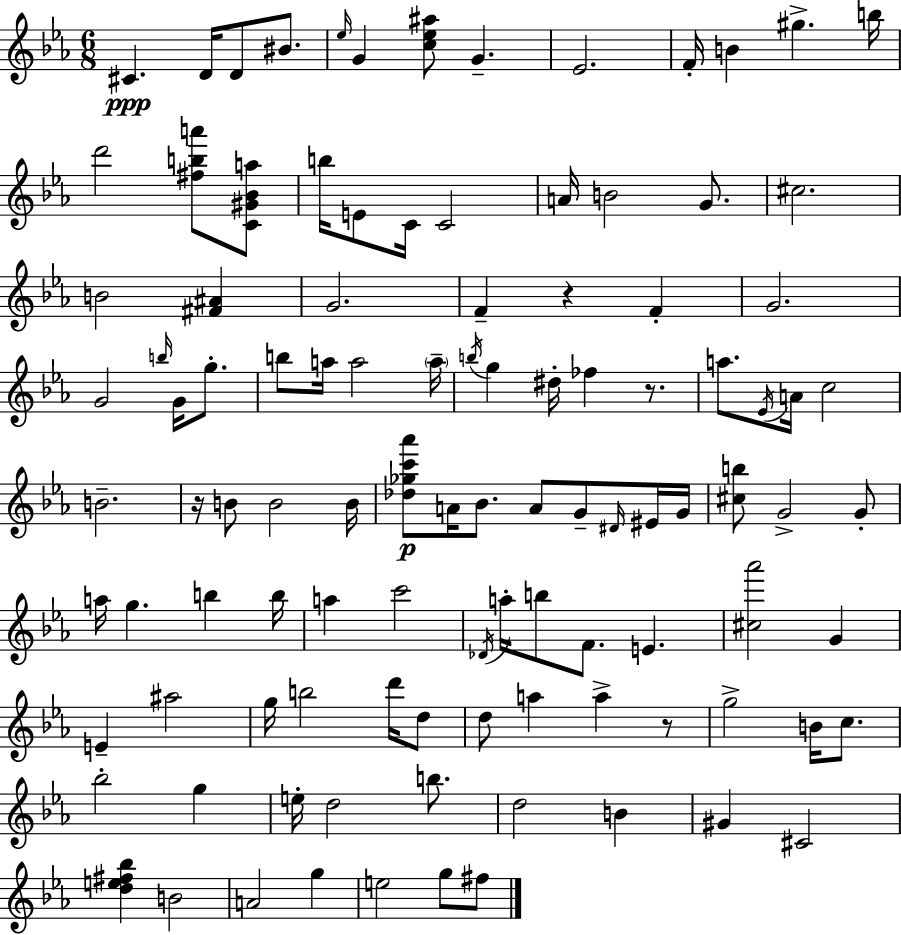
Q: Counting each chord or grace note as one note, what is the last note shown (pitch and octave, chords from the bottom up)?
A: F#5